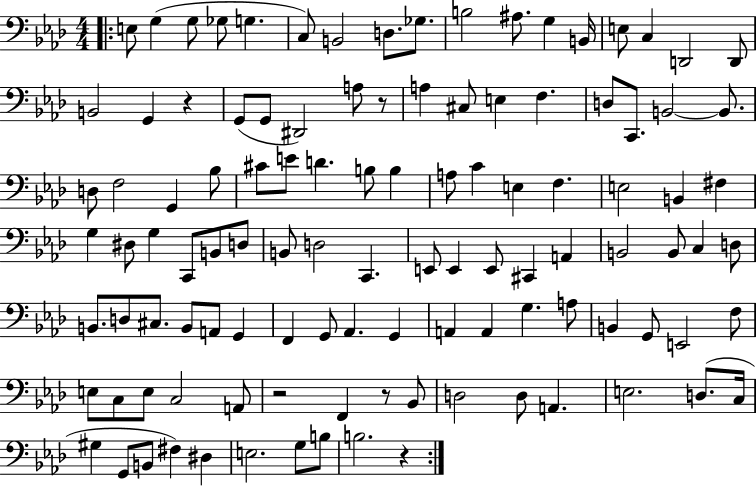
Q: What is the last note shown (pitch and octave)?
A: B3